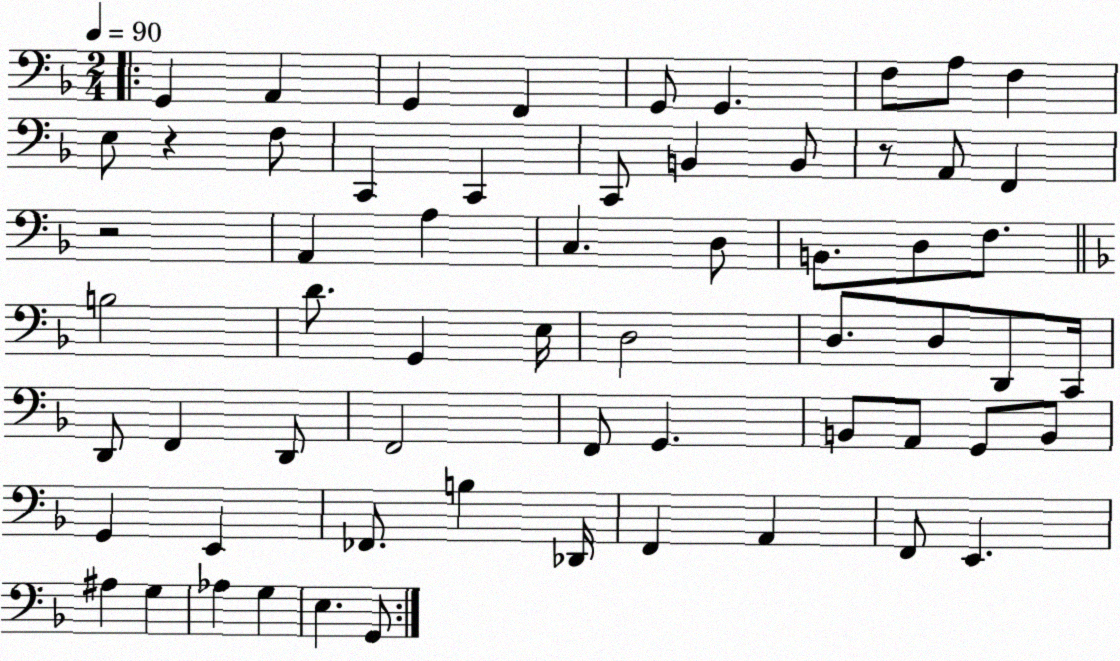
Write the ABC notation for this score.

X:1
T:
M:2/4
L:1/8
Q:1/4=90
K:F clef=bass
|: G,,2 A,,2 | G,,2 F,,2 | G,, G,,3 | F, A, F,2 |
E, z2 F, | C,,2 C,,2 | C,, =B,,2 =B,, | z A,, F,,2 |
z4 | A,,2 A,2 | C,3 D, | =B,,3/2 D, F,3/2 ||
K:Dm clef=bass
=B,4 | D3/2 G,,2 E,/2 | D,4 | D,3/2 D, D,, C,,/2 |
D,, F,,2 D,, | F,,4 | F,, G,,3 | =B,, A,, G,, =B,, |
G,,2 E,,2 | _F,,3/2 =B,2 _D,,/2 | F,,2 A,,2 | F,, E,,3 |
^A,2 G,2 | _A,2 G,2 | E,3 G,, :|